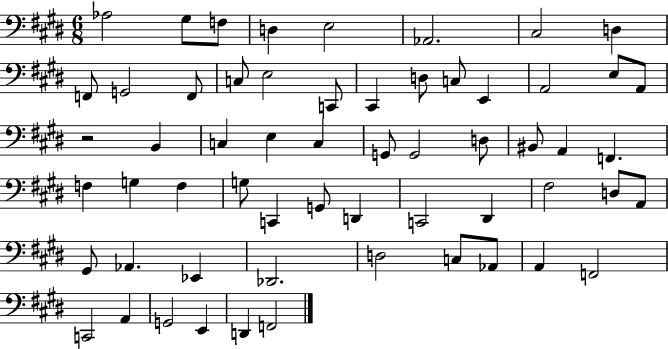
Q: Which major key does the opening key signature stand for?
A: E major